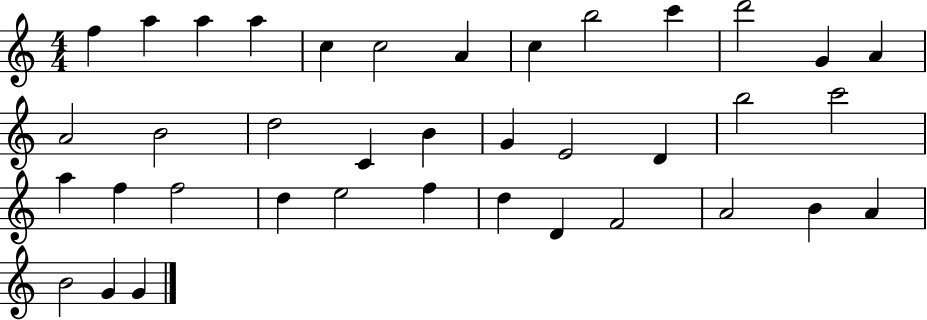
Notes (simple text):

F5/q A5/q A5/q A5/q C5/q C5/h A4/q C5/q B5/h C6/q D6/h G4/q A4/q A4/h B4/h D5/h C4/q B4/q G4/q E4/h D4/q B5/h C6/h A5/q F5/q F5/h D5/q E5/h F5/q D5/q D4/q F4/h A4/h B4/q A4/q B4/h G4/q G4/q